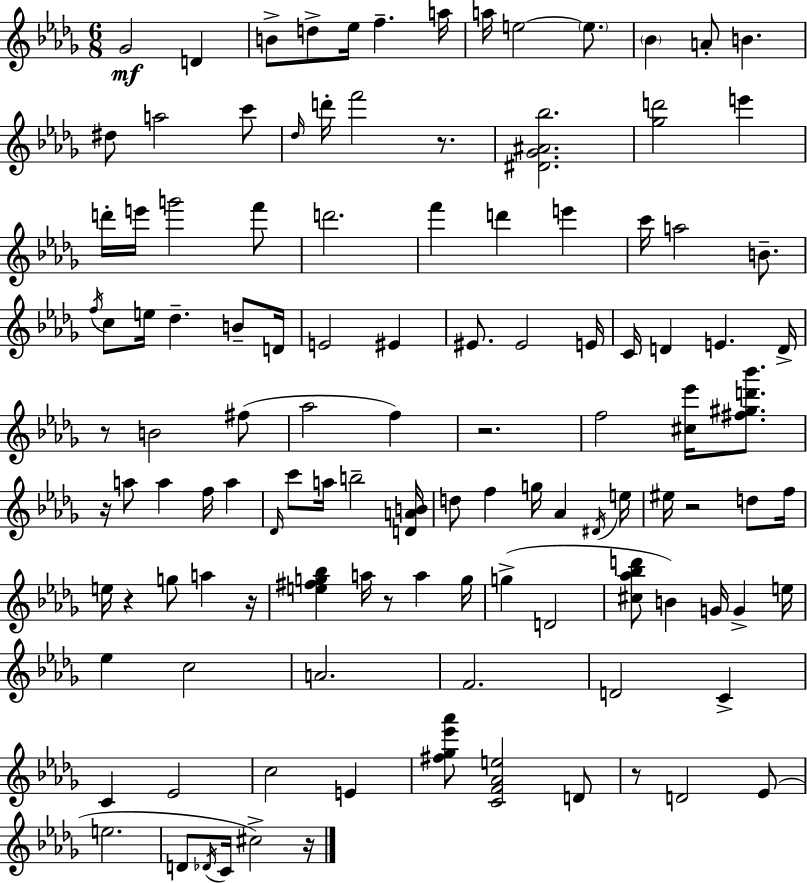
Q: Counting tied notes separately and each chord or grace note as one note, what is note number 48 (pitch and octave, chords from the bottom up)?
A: D4